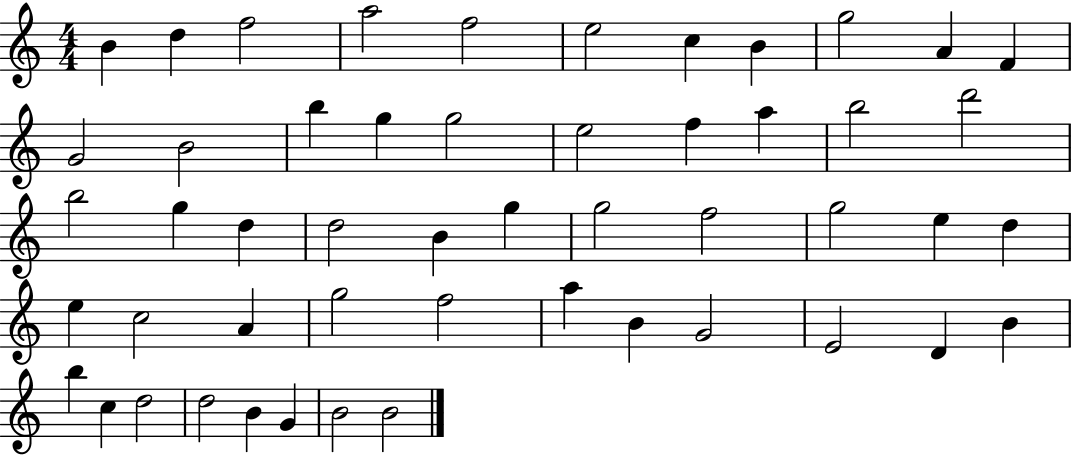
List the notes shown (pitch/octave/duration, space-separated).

B4/q D5/q F5/h A5/h F5/h E5/h C5/q B4/q G5/h A4/q F4/q G4/h B4/h B5/q G5/q G5/h E5/h F5/q A5/q B5/h D6/h B5/h G5/q D5/q D5/h B4/q G5/q G5/h F5/h G5/h E5/q D5/q E5/q C5/h A4/q G5/h F5/h A5/q B4/q G4/h E4/h D4/q B4/q B5/q C5/q D5/h D5/h B4/q G4/q B4/h B4/h